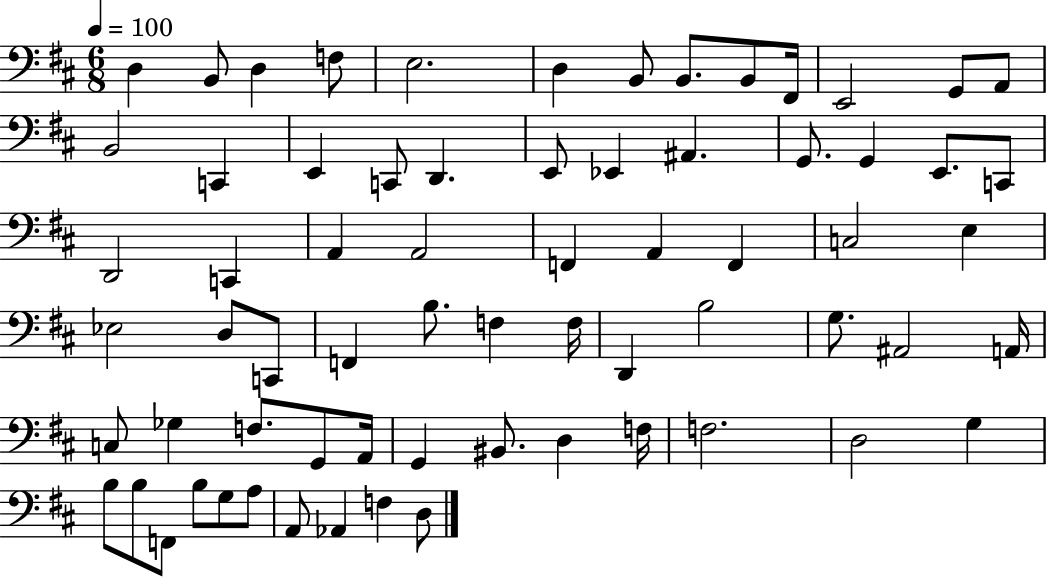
X:1
T:
M:6/8
L:1/8
Q:1/4=100
K:D clef=bass
D,2 B,, D,2 =F, | E,6 | D,2 B,, B,,3/2 B,, F,,/2 | E,,4 G,, A,, |
B,,4 =C,,2 | E,,2 =C,, D,,3 | E,, _E,,2 ^A,,3 | G,,3/2 G,,2 E,,3/2 =C,, |
D,,4 =C,,2 | A,,2 A,,4 | =F,,2 A,,2 =F,,2 | =C,4 E,2 |
_E,4 D, =C,, | =F,,2 B,3/2 =F,2 =F,/2 | D,,2 B,4 | G,3/2 ^A,,4 =A,,/2 |
=C, _G,2 =F,3/2 =G,, A,,/2 | G,,2 ^B,,3/2 D,2 =F,/2 | =F,6 | D,4 G,2 |
B, B, =F,, B, G, A, | A,, _A,,2 =F,2 D, |]